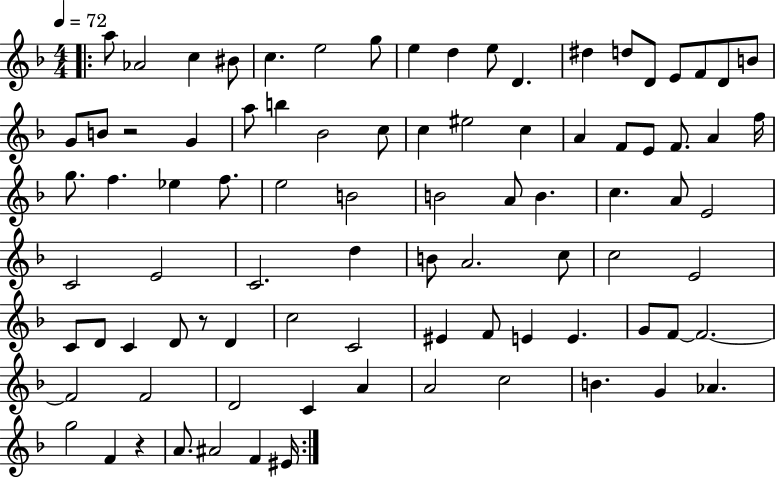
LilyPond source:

{
  \clef treble
  \numericTimeSignature
  \time 4/4
  \key f \major
  \tempo 4 = 72
  \repeat volta 2 { \bar ".|:" a''8 aes'2 c''4 bis'8 | c''4. e''2 g''8 | e''4 d''4 e''8 d'4. | dis''4 d''8 d'8 e'8 f'8 d'8 b'8 | \break g'8 b'8 r2 g'4 | a''8 b''4 bes'2 c''8 | c''4 eis''2 c''4 | a'4 f'8 e'8 f'8. a'4 f''16 | \break g''8. f''4. ees''4 f''8. | e''2 b'2 | b'2 a'8 b'4. | c''4. a'8 e'2 | \break c'2 e'2 | c'2. d''4 | b'8 a'2. c''8 | c''2 e'2 | \break c'8 d'8 c'4 d'8 r8 d'4 | c''2 c'2 | eis'4 f'8 e'4 e'4. | g'8 f'8~ f'2.~ | \break f'2 f'2 | d'2 c'4 a'4 | a'2 c''2 | b'4. g'4 aes'4. | \break g''2 f'4 r4 | a'8. ais'2 f'4 eis'16 | }
}